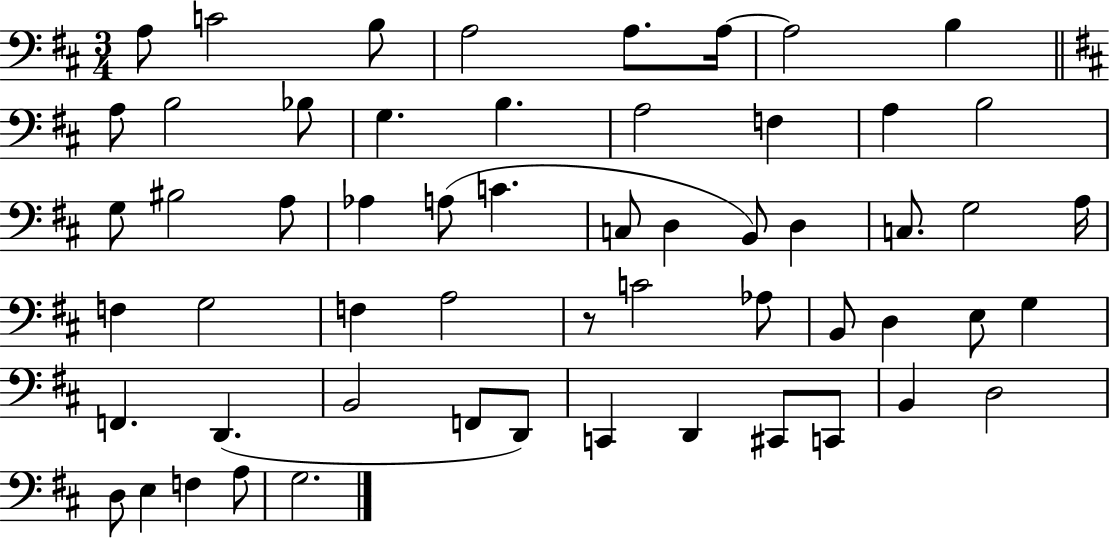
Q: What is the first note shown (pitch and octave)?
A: A3